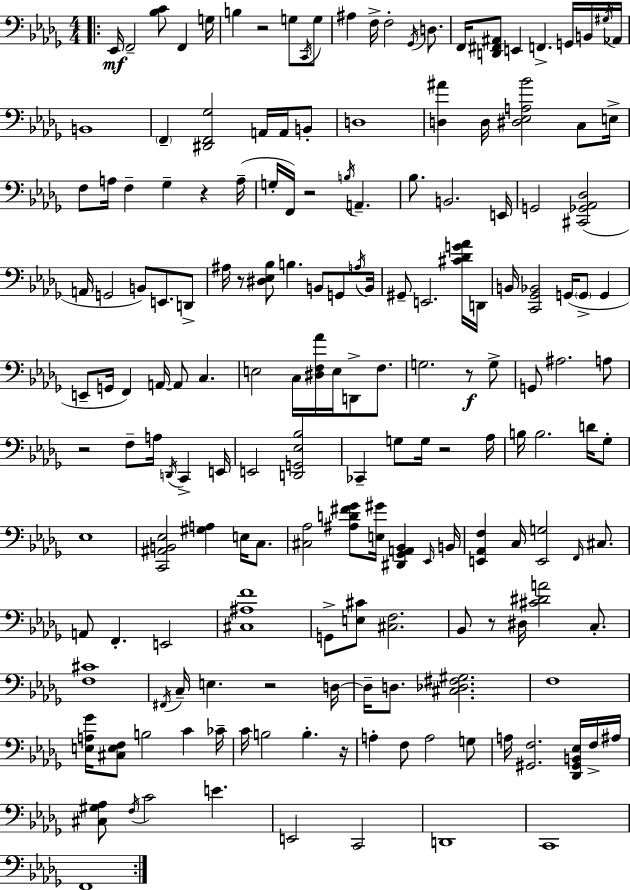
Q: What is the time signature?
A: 4/4